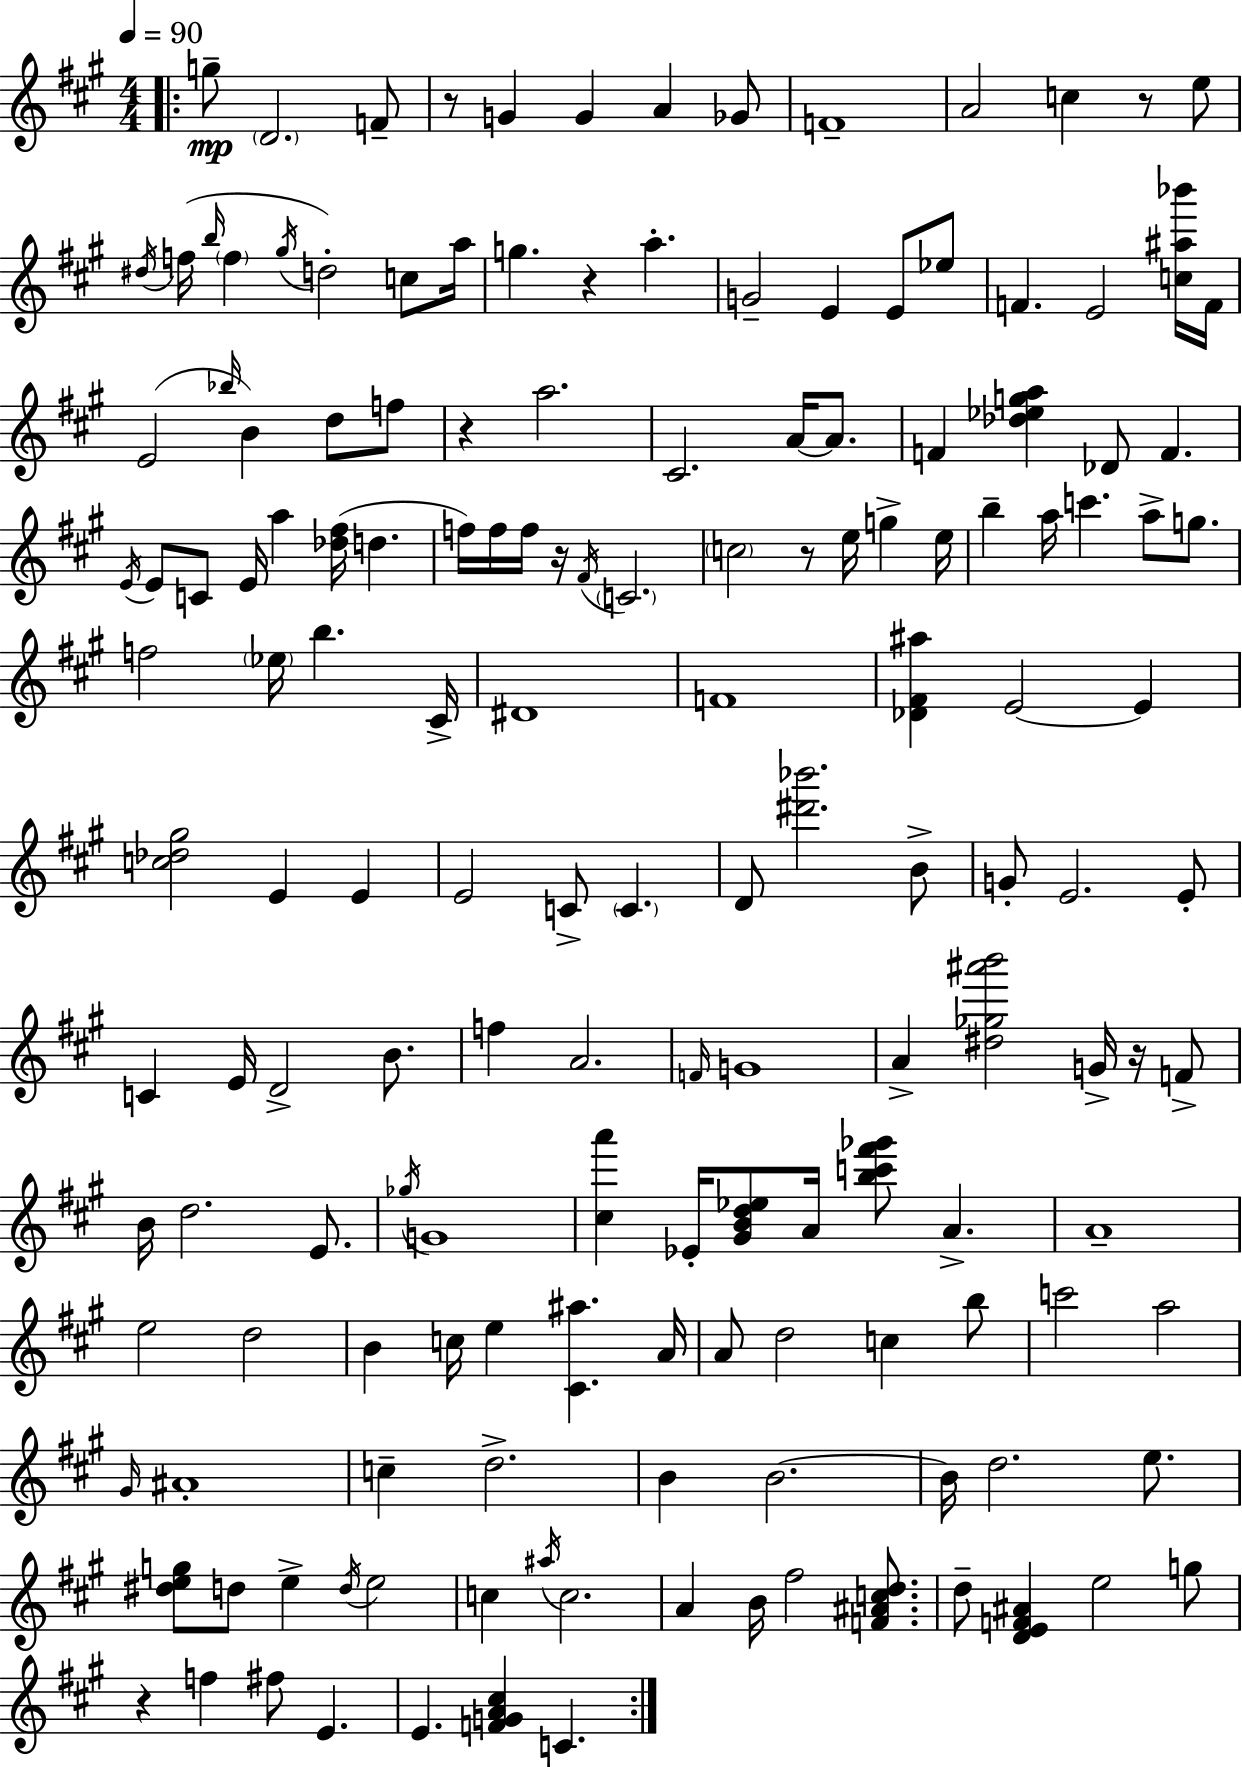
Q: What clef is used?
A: treble